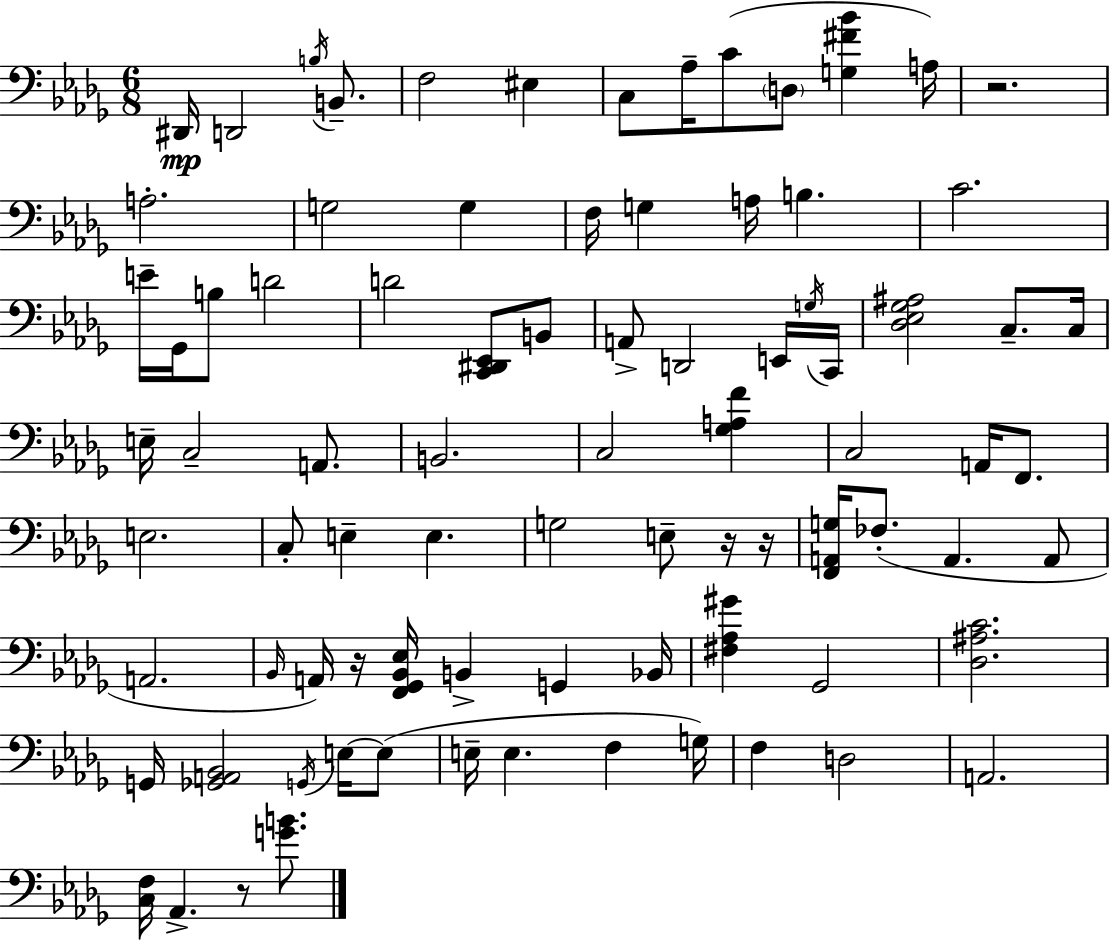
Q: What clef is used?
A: bass